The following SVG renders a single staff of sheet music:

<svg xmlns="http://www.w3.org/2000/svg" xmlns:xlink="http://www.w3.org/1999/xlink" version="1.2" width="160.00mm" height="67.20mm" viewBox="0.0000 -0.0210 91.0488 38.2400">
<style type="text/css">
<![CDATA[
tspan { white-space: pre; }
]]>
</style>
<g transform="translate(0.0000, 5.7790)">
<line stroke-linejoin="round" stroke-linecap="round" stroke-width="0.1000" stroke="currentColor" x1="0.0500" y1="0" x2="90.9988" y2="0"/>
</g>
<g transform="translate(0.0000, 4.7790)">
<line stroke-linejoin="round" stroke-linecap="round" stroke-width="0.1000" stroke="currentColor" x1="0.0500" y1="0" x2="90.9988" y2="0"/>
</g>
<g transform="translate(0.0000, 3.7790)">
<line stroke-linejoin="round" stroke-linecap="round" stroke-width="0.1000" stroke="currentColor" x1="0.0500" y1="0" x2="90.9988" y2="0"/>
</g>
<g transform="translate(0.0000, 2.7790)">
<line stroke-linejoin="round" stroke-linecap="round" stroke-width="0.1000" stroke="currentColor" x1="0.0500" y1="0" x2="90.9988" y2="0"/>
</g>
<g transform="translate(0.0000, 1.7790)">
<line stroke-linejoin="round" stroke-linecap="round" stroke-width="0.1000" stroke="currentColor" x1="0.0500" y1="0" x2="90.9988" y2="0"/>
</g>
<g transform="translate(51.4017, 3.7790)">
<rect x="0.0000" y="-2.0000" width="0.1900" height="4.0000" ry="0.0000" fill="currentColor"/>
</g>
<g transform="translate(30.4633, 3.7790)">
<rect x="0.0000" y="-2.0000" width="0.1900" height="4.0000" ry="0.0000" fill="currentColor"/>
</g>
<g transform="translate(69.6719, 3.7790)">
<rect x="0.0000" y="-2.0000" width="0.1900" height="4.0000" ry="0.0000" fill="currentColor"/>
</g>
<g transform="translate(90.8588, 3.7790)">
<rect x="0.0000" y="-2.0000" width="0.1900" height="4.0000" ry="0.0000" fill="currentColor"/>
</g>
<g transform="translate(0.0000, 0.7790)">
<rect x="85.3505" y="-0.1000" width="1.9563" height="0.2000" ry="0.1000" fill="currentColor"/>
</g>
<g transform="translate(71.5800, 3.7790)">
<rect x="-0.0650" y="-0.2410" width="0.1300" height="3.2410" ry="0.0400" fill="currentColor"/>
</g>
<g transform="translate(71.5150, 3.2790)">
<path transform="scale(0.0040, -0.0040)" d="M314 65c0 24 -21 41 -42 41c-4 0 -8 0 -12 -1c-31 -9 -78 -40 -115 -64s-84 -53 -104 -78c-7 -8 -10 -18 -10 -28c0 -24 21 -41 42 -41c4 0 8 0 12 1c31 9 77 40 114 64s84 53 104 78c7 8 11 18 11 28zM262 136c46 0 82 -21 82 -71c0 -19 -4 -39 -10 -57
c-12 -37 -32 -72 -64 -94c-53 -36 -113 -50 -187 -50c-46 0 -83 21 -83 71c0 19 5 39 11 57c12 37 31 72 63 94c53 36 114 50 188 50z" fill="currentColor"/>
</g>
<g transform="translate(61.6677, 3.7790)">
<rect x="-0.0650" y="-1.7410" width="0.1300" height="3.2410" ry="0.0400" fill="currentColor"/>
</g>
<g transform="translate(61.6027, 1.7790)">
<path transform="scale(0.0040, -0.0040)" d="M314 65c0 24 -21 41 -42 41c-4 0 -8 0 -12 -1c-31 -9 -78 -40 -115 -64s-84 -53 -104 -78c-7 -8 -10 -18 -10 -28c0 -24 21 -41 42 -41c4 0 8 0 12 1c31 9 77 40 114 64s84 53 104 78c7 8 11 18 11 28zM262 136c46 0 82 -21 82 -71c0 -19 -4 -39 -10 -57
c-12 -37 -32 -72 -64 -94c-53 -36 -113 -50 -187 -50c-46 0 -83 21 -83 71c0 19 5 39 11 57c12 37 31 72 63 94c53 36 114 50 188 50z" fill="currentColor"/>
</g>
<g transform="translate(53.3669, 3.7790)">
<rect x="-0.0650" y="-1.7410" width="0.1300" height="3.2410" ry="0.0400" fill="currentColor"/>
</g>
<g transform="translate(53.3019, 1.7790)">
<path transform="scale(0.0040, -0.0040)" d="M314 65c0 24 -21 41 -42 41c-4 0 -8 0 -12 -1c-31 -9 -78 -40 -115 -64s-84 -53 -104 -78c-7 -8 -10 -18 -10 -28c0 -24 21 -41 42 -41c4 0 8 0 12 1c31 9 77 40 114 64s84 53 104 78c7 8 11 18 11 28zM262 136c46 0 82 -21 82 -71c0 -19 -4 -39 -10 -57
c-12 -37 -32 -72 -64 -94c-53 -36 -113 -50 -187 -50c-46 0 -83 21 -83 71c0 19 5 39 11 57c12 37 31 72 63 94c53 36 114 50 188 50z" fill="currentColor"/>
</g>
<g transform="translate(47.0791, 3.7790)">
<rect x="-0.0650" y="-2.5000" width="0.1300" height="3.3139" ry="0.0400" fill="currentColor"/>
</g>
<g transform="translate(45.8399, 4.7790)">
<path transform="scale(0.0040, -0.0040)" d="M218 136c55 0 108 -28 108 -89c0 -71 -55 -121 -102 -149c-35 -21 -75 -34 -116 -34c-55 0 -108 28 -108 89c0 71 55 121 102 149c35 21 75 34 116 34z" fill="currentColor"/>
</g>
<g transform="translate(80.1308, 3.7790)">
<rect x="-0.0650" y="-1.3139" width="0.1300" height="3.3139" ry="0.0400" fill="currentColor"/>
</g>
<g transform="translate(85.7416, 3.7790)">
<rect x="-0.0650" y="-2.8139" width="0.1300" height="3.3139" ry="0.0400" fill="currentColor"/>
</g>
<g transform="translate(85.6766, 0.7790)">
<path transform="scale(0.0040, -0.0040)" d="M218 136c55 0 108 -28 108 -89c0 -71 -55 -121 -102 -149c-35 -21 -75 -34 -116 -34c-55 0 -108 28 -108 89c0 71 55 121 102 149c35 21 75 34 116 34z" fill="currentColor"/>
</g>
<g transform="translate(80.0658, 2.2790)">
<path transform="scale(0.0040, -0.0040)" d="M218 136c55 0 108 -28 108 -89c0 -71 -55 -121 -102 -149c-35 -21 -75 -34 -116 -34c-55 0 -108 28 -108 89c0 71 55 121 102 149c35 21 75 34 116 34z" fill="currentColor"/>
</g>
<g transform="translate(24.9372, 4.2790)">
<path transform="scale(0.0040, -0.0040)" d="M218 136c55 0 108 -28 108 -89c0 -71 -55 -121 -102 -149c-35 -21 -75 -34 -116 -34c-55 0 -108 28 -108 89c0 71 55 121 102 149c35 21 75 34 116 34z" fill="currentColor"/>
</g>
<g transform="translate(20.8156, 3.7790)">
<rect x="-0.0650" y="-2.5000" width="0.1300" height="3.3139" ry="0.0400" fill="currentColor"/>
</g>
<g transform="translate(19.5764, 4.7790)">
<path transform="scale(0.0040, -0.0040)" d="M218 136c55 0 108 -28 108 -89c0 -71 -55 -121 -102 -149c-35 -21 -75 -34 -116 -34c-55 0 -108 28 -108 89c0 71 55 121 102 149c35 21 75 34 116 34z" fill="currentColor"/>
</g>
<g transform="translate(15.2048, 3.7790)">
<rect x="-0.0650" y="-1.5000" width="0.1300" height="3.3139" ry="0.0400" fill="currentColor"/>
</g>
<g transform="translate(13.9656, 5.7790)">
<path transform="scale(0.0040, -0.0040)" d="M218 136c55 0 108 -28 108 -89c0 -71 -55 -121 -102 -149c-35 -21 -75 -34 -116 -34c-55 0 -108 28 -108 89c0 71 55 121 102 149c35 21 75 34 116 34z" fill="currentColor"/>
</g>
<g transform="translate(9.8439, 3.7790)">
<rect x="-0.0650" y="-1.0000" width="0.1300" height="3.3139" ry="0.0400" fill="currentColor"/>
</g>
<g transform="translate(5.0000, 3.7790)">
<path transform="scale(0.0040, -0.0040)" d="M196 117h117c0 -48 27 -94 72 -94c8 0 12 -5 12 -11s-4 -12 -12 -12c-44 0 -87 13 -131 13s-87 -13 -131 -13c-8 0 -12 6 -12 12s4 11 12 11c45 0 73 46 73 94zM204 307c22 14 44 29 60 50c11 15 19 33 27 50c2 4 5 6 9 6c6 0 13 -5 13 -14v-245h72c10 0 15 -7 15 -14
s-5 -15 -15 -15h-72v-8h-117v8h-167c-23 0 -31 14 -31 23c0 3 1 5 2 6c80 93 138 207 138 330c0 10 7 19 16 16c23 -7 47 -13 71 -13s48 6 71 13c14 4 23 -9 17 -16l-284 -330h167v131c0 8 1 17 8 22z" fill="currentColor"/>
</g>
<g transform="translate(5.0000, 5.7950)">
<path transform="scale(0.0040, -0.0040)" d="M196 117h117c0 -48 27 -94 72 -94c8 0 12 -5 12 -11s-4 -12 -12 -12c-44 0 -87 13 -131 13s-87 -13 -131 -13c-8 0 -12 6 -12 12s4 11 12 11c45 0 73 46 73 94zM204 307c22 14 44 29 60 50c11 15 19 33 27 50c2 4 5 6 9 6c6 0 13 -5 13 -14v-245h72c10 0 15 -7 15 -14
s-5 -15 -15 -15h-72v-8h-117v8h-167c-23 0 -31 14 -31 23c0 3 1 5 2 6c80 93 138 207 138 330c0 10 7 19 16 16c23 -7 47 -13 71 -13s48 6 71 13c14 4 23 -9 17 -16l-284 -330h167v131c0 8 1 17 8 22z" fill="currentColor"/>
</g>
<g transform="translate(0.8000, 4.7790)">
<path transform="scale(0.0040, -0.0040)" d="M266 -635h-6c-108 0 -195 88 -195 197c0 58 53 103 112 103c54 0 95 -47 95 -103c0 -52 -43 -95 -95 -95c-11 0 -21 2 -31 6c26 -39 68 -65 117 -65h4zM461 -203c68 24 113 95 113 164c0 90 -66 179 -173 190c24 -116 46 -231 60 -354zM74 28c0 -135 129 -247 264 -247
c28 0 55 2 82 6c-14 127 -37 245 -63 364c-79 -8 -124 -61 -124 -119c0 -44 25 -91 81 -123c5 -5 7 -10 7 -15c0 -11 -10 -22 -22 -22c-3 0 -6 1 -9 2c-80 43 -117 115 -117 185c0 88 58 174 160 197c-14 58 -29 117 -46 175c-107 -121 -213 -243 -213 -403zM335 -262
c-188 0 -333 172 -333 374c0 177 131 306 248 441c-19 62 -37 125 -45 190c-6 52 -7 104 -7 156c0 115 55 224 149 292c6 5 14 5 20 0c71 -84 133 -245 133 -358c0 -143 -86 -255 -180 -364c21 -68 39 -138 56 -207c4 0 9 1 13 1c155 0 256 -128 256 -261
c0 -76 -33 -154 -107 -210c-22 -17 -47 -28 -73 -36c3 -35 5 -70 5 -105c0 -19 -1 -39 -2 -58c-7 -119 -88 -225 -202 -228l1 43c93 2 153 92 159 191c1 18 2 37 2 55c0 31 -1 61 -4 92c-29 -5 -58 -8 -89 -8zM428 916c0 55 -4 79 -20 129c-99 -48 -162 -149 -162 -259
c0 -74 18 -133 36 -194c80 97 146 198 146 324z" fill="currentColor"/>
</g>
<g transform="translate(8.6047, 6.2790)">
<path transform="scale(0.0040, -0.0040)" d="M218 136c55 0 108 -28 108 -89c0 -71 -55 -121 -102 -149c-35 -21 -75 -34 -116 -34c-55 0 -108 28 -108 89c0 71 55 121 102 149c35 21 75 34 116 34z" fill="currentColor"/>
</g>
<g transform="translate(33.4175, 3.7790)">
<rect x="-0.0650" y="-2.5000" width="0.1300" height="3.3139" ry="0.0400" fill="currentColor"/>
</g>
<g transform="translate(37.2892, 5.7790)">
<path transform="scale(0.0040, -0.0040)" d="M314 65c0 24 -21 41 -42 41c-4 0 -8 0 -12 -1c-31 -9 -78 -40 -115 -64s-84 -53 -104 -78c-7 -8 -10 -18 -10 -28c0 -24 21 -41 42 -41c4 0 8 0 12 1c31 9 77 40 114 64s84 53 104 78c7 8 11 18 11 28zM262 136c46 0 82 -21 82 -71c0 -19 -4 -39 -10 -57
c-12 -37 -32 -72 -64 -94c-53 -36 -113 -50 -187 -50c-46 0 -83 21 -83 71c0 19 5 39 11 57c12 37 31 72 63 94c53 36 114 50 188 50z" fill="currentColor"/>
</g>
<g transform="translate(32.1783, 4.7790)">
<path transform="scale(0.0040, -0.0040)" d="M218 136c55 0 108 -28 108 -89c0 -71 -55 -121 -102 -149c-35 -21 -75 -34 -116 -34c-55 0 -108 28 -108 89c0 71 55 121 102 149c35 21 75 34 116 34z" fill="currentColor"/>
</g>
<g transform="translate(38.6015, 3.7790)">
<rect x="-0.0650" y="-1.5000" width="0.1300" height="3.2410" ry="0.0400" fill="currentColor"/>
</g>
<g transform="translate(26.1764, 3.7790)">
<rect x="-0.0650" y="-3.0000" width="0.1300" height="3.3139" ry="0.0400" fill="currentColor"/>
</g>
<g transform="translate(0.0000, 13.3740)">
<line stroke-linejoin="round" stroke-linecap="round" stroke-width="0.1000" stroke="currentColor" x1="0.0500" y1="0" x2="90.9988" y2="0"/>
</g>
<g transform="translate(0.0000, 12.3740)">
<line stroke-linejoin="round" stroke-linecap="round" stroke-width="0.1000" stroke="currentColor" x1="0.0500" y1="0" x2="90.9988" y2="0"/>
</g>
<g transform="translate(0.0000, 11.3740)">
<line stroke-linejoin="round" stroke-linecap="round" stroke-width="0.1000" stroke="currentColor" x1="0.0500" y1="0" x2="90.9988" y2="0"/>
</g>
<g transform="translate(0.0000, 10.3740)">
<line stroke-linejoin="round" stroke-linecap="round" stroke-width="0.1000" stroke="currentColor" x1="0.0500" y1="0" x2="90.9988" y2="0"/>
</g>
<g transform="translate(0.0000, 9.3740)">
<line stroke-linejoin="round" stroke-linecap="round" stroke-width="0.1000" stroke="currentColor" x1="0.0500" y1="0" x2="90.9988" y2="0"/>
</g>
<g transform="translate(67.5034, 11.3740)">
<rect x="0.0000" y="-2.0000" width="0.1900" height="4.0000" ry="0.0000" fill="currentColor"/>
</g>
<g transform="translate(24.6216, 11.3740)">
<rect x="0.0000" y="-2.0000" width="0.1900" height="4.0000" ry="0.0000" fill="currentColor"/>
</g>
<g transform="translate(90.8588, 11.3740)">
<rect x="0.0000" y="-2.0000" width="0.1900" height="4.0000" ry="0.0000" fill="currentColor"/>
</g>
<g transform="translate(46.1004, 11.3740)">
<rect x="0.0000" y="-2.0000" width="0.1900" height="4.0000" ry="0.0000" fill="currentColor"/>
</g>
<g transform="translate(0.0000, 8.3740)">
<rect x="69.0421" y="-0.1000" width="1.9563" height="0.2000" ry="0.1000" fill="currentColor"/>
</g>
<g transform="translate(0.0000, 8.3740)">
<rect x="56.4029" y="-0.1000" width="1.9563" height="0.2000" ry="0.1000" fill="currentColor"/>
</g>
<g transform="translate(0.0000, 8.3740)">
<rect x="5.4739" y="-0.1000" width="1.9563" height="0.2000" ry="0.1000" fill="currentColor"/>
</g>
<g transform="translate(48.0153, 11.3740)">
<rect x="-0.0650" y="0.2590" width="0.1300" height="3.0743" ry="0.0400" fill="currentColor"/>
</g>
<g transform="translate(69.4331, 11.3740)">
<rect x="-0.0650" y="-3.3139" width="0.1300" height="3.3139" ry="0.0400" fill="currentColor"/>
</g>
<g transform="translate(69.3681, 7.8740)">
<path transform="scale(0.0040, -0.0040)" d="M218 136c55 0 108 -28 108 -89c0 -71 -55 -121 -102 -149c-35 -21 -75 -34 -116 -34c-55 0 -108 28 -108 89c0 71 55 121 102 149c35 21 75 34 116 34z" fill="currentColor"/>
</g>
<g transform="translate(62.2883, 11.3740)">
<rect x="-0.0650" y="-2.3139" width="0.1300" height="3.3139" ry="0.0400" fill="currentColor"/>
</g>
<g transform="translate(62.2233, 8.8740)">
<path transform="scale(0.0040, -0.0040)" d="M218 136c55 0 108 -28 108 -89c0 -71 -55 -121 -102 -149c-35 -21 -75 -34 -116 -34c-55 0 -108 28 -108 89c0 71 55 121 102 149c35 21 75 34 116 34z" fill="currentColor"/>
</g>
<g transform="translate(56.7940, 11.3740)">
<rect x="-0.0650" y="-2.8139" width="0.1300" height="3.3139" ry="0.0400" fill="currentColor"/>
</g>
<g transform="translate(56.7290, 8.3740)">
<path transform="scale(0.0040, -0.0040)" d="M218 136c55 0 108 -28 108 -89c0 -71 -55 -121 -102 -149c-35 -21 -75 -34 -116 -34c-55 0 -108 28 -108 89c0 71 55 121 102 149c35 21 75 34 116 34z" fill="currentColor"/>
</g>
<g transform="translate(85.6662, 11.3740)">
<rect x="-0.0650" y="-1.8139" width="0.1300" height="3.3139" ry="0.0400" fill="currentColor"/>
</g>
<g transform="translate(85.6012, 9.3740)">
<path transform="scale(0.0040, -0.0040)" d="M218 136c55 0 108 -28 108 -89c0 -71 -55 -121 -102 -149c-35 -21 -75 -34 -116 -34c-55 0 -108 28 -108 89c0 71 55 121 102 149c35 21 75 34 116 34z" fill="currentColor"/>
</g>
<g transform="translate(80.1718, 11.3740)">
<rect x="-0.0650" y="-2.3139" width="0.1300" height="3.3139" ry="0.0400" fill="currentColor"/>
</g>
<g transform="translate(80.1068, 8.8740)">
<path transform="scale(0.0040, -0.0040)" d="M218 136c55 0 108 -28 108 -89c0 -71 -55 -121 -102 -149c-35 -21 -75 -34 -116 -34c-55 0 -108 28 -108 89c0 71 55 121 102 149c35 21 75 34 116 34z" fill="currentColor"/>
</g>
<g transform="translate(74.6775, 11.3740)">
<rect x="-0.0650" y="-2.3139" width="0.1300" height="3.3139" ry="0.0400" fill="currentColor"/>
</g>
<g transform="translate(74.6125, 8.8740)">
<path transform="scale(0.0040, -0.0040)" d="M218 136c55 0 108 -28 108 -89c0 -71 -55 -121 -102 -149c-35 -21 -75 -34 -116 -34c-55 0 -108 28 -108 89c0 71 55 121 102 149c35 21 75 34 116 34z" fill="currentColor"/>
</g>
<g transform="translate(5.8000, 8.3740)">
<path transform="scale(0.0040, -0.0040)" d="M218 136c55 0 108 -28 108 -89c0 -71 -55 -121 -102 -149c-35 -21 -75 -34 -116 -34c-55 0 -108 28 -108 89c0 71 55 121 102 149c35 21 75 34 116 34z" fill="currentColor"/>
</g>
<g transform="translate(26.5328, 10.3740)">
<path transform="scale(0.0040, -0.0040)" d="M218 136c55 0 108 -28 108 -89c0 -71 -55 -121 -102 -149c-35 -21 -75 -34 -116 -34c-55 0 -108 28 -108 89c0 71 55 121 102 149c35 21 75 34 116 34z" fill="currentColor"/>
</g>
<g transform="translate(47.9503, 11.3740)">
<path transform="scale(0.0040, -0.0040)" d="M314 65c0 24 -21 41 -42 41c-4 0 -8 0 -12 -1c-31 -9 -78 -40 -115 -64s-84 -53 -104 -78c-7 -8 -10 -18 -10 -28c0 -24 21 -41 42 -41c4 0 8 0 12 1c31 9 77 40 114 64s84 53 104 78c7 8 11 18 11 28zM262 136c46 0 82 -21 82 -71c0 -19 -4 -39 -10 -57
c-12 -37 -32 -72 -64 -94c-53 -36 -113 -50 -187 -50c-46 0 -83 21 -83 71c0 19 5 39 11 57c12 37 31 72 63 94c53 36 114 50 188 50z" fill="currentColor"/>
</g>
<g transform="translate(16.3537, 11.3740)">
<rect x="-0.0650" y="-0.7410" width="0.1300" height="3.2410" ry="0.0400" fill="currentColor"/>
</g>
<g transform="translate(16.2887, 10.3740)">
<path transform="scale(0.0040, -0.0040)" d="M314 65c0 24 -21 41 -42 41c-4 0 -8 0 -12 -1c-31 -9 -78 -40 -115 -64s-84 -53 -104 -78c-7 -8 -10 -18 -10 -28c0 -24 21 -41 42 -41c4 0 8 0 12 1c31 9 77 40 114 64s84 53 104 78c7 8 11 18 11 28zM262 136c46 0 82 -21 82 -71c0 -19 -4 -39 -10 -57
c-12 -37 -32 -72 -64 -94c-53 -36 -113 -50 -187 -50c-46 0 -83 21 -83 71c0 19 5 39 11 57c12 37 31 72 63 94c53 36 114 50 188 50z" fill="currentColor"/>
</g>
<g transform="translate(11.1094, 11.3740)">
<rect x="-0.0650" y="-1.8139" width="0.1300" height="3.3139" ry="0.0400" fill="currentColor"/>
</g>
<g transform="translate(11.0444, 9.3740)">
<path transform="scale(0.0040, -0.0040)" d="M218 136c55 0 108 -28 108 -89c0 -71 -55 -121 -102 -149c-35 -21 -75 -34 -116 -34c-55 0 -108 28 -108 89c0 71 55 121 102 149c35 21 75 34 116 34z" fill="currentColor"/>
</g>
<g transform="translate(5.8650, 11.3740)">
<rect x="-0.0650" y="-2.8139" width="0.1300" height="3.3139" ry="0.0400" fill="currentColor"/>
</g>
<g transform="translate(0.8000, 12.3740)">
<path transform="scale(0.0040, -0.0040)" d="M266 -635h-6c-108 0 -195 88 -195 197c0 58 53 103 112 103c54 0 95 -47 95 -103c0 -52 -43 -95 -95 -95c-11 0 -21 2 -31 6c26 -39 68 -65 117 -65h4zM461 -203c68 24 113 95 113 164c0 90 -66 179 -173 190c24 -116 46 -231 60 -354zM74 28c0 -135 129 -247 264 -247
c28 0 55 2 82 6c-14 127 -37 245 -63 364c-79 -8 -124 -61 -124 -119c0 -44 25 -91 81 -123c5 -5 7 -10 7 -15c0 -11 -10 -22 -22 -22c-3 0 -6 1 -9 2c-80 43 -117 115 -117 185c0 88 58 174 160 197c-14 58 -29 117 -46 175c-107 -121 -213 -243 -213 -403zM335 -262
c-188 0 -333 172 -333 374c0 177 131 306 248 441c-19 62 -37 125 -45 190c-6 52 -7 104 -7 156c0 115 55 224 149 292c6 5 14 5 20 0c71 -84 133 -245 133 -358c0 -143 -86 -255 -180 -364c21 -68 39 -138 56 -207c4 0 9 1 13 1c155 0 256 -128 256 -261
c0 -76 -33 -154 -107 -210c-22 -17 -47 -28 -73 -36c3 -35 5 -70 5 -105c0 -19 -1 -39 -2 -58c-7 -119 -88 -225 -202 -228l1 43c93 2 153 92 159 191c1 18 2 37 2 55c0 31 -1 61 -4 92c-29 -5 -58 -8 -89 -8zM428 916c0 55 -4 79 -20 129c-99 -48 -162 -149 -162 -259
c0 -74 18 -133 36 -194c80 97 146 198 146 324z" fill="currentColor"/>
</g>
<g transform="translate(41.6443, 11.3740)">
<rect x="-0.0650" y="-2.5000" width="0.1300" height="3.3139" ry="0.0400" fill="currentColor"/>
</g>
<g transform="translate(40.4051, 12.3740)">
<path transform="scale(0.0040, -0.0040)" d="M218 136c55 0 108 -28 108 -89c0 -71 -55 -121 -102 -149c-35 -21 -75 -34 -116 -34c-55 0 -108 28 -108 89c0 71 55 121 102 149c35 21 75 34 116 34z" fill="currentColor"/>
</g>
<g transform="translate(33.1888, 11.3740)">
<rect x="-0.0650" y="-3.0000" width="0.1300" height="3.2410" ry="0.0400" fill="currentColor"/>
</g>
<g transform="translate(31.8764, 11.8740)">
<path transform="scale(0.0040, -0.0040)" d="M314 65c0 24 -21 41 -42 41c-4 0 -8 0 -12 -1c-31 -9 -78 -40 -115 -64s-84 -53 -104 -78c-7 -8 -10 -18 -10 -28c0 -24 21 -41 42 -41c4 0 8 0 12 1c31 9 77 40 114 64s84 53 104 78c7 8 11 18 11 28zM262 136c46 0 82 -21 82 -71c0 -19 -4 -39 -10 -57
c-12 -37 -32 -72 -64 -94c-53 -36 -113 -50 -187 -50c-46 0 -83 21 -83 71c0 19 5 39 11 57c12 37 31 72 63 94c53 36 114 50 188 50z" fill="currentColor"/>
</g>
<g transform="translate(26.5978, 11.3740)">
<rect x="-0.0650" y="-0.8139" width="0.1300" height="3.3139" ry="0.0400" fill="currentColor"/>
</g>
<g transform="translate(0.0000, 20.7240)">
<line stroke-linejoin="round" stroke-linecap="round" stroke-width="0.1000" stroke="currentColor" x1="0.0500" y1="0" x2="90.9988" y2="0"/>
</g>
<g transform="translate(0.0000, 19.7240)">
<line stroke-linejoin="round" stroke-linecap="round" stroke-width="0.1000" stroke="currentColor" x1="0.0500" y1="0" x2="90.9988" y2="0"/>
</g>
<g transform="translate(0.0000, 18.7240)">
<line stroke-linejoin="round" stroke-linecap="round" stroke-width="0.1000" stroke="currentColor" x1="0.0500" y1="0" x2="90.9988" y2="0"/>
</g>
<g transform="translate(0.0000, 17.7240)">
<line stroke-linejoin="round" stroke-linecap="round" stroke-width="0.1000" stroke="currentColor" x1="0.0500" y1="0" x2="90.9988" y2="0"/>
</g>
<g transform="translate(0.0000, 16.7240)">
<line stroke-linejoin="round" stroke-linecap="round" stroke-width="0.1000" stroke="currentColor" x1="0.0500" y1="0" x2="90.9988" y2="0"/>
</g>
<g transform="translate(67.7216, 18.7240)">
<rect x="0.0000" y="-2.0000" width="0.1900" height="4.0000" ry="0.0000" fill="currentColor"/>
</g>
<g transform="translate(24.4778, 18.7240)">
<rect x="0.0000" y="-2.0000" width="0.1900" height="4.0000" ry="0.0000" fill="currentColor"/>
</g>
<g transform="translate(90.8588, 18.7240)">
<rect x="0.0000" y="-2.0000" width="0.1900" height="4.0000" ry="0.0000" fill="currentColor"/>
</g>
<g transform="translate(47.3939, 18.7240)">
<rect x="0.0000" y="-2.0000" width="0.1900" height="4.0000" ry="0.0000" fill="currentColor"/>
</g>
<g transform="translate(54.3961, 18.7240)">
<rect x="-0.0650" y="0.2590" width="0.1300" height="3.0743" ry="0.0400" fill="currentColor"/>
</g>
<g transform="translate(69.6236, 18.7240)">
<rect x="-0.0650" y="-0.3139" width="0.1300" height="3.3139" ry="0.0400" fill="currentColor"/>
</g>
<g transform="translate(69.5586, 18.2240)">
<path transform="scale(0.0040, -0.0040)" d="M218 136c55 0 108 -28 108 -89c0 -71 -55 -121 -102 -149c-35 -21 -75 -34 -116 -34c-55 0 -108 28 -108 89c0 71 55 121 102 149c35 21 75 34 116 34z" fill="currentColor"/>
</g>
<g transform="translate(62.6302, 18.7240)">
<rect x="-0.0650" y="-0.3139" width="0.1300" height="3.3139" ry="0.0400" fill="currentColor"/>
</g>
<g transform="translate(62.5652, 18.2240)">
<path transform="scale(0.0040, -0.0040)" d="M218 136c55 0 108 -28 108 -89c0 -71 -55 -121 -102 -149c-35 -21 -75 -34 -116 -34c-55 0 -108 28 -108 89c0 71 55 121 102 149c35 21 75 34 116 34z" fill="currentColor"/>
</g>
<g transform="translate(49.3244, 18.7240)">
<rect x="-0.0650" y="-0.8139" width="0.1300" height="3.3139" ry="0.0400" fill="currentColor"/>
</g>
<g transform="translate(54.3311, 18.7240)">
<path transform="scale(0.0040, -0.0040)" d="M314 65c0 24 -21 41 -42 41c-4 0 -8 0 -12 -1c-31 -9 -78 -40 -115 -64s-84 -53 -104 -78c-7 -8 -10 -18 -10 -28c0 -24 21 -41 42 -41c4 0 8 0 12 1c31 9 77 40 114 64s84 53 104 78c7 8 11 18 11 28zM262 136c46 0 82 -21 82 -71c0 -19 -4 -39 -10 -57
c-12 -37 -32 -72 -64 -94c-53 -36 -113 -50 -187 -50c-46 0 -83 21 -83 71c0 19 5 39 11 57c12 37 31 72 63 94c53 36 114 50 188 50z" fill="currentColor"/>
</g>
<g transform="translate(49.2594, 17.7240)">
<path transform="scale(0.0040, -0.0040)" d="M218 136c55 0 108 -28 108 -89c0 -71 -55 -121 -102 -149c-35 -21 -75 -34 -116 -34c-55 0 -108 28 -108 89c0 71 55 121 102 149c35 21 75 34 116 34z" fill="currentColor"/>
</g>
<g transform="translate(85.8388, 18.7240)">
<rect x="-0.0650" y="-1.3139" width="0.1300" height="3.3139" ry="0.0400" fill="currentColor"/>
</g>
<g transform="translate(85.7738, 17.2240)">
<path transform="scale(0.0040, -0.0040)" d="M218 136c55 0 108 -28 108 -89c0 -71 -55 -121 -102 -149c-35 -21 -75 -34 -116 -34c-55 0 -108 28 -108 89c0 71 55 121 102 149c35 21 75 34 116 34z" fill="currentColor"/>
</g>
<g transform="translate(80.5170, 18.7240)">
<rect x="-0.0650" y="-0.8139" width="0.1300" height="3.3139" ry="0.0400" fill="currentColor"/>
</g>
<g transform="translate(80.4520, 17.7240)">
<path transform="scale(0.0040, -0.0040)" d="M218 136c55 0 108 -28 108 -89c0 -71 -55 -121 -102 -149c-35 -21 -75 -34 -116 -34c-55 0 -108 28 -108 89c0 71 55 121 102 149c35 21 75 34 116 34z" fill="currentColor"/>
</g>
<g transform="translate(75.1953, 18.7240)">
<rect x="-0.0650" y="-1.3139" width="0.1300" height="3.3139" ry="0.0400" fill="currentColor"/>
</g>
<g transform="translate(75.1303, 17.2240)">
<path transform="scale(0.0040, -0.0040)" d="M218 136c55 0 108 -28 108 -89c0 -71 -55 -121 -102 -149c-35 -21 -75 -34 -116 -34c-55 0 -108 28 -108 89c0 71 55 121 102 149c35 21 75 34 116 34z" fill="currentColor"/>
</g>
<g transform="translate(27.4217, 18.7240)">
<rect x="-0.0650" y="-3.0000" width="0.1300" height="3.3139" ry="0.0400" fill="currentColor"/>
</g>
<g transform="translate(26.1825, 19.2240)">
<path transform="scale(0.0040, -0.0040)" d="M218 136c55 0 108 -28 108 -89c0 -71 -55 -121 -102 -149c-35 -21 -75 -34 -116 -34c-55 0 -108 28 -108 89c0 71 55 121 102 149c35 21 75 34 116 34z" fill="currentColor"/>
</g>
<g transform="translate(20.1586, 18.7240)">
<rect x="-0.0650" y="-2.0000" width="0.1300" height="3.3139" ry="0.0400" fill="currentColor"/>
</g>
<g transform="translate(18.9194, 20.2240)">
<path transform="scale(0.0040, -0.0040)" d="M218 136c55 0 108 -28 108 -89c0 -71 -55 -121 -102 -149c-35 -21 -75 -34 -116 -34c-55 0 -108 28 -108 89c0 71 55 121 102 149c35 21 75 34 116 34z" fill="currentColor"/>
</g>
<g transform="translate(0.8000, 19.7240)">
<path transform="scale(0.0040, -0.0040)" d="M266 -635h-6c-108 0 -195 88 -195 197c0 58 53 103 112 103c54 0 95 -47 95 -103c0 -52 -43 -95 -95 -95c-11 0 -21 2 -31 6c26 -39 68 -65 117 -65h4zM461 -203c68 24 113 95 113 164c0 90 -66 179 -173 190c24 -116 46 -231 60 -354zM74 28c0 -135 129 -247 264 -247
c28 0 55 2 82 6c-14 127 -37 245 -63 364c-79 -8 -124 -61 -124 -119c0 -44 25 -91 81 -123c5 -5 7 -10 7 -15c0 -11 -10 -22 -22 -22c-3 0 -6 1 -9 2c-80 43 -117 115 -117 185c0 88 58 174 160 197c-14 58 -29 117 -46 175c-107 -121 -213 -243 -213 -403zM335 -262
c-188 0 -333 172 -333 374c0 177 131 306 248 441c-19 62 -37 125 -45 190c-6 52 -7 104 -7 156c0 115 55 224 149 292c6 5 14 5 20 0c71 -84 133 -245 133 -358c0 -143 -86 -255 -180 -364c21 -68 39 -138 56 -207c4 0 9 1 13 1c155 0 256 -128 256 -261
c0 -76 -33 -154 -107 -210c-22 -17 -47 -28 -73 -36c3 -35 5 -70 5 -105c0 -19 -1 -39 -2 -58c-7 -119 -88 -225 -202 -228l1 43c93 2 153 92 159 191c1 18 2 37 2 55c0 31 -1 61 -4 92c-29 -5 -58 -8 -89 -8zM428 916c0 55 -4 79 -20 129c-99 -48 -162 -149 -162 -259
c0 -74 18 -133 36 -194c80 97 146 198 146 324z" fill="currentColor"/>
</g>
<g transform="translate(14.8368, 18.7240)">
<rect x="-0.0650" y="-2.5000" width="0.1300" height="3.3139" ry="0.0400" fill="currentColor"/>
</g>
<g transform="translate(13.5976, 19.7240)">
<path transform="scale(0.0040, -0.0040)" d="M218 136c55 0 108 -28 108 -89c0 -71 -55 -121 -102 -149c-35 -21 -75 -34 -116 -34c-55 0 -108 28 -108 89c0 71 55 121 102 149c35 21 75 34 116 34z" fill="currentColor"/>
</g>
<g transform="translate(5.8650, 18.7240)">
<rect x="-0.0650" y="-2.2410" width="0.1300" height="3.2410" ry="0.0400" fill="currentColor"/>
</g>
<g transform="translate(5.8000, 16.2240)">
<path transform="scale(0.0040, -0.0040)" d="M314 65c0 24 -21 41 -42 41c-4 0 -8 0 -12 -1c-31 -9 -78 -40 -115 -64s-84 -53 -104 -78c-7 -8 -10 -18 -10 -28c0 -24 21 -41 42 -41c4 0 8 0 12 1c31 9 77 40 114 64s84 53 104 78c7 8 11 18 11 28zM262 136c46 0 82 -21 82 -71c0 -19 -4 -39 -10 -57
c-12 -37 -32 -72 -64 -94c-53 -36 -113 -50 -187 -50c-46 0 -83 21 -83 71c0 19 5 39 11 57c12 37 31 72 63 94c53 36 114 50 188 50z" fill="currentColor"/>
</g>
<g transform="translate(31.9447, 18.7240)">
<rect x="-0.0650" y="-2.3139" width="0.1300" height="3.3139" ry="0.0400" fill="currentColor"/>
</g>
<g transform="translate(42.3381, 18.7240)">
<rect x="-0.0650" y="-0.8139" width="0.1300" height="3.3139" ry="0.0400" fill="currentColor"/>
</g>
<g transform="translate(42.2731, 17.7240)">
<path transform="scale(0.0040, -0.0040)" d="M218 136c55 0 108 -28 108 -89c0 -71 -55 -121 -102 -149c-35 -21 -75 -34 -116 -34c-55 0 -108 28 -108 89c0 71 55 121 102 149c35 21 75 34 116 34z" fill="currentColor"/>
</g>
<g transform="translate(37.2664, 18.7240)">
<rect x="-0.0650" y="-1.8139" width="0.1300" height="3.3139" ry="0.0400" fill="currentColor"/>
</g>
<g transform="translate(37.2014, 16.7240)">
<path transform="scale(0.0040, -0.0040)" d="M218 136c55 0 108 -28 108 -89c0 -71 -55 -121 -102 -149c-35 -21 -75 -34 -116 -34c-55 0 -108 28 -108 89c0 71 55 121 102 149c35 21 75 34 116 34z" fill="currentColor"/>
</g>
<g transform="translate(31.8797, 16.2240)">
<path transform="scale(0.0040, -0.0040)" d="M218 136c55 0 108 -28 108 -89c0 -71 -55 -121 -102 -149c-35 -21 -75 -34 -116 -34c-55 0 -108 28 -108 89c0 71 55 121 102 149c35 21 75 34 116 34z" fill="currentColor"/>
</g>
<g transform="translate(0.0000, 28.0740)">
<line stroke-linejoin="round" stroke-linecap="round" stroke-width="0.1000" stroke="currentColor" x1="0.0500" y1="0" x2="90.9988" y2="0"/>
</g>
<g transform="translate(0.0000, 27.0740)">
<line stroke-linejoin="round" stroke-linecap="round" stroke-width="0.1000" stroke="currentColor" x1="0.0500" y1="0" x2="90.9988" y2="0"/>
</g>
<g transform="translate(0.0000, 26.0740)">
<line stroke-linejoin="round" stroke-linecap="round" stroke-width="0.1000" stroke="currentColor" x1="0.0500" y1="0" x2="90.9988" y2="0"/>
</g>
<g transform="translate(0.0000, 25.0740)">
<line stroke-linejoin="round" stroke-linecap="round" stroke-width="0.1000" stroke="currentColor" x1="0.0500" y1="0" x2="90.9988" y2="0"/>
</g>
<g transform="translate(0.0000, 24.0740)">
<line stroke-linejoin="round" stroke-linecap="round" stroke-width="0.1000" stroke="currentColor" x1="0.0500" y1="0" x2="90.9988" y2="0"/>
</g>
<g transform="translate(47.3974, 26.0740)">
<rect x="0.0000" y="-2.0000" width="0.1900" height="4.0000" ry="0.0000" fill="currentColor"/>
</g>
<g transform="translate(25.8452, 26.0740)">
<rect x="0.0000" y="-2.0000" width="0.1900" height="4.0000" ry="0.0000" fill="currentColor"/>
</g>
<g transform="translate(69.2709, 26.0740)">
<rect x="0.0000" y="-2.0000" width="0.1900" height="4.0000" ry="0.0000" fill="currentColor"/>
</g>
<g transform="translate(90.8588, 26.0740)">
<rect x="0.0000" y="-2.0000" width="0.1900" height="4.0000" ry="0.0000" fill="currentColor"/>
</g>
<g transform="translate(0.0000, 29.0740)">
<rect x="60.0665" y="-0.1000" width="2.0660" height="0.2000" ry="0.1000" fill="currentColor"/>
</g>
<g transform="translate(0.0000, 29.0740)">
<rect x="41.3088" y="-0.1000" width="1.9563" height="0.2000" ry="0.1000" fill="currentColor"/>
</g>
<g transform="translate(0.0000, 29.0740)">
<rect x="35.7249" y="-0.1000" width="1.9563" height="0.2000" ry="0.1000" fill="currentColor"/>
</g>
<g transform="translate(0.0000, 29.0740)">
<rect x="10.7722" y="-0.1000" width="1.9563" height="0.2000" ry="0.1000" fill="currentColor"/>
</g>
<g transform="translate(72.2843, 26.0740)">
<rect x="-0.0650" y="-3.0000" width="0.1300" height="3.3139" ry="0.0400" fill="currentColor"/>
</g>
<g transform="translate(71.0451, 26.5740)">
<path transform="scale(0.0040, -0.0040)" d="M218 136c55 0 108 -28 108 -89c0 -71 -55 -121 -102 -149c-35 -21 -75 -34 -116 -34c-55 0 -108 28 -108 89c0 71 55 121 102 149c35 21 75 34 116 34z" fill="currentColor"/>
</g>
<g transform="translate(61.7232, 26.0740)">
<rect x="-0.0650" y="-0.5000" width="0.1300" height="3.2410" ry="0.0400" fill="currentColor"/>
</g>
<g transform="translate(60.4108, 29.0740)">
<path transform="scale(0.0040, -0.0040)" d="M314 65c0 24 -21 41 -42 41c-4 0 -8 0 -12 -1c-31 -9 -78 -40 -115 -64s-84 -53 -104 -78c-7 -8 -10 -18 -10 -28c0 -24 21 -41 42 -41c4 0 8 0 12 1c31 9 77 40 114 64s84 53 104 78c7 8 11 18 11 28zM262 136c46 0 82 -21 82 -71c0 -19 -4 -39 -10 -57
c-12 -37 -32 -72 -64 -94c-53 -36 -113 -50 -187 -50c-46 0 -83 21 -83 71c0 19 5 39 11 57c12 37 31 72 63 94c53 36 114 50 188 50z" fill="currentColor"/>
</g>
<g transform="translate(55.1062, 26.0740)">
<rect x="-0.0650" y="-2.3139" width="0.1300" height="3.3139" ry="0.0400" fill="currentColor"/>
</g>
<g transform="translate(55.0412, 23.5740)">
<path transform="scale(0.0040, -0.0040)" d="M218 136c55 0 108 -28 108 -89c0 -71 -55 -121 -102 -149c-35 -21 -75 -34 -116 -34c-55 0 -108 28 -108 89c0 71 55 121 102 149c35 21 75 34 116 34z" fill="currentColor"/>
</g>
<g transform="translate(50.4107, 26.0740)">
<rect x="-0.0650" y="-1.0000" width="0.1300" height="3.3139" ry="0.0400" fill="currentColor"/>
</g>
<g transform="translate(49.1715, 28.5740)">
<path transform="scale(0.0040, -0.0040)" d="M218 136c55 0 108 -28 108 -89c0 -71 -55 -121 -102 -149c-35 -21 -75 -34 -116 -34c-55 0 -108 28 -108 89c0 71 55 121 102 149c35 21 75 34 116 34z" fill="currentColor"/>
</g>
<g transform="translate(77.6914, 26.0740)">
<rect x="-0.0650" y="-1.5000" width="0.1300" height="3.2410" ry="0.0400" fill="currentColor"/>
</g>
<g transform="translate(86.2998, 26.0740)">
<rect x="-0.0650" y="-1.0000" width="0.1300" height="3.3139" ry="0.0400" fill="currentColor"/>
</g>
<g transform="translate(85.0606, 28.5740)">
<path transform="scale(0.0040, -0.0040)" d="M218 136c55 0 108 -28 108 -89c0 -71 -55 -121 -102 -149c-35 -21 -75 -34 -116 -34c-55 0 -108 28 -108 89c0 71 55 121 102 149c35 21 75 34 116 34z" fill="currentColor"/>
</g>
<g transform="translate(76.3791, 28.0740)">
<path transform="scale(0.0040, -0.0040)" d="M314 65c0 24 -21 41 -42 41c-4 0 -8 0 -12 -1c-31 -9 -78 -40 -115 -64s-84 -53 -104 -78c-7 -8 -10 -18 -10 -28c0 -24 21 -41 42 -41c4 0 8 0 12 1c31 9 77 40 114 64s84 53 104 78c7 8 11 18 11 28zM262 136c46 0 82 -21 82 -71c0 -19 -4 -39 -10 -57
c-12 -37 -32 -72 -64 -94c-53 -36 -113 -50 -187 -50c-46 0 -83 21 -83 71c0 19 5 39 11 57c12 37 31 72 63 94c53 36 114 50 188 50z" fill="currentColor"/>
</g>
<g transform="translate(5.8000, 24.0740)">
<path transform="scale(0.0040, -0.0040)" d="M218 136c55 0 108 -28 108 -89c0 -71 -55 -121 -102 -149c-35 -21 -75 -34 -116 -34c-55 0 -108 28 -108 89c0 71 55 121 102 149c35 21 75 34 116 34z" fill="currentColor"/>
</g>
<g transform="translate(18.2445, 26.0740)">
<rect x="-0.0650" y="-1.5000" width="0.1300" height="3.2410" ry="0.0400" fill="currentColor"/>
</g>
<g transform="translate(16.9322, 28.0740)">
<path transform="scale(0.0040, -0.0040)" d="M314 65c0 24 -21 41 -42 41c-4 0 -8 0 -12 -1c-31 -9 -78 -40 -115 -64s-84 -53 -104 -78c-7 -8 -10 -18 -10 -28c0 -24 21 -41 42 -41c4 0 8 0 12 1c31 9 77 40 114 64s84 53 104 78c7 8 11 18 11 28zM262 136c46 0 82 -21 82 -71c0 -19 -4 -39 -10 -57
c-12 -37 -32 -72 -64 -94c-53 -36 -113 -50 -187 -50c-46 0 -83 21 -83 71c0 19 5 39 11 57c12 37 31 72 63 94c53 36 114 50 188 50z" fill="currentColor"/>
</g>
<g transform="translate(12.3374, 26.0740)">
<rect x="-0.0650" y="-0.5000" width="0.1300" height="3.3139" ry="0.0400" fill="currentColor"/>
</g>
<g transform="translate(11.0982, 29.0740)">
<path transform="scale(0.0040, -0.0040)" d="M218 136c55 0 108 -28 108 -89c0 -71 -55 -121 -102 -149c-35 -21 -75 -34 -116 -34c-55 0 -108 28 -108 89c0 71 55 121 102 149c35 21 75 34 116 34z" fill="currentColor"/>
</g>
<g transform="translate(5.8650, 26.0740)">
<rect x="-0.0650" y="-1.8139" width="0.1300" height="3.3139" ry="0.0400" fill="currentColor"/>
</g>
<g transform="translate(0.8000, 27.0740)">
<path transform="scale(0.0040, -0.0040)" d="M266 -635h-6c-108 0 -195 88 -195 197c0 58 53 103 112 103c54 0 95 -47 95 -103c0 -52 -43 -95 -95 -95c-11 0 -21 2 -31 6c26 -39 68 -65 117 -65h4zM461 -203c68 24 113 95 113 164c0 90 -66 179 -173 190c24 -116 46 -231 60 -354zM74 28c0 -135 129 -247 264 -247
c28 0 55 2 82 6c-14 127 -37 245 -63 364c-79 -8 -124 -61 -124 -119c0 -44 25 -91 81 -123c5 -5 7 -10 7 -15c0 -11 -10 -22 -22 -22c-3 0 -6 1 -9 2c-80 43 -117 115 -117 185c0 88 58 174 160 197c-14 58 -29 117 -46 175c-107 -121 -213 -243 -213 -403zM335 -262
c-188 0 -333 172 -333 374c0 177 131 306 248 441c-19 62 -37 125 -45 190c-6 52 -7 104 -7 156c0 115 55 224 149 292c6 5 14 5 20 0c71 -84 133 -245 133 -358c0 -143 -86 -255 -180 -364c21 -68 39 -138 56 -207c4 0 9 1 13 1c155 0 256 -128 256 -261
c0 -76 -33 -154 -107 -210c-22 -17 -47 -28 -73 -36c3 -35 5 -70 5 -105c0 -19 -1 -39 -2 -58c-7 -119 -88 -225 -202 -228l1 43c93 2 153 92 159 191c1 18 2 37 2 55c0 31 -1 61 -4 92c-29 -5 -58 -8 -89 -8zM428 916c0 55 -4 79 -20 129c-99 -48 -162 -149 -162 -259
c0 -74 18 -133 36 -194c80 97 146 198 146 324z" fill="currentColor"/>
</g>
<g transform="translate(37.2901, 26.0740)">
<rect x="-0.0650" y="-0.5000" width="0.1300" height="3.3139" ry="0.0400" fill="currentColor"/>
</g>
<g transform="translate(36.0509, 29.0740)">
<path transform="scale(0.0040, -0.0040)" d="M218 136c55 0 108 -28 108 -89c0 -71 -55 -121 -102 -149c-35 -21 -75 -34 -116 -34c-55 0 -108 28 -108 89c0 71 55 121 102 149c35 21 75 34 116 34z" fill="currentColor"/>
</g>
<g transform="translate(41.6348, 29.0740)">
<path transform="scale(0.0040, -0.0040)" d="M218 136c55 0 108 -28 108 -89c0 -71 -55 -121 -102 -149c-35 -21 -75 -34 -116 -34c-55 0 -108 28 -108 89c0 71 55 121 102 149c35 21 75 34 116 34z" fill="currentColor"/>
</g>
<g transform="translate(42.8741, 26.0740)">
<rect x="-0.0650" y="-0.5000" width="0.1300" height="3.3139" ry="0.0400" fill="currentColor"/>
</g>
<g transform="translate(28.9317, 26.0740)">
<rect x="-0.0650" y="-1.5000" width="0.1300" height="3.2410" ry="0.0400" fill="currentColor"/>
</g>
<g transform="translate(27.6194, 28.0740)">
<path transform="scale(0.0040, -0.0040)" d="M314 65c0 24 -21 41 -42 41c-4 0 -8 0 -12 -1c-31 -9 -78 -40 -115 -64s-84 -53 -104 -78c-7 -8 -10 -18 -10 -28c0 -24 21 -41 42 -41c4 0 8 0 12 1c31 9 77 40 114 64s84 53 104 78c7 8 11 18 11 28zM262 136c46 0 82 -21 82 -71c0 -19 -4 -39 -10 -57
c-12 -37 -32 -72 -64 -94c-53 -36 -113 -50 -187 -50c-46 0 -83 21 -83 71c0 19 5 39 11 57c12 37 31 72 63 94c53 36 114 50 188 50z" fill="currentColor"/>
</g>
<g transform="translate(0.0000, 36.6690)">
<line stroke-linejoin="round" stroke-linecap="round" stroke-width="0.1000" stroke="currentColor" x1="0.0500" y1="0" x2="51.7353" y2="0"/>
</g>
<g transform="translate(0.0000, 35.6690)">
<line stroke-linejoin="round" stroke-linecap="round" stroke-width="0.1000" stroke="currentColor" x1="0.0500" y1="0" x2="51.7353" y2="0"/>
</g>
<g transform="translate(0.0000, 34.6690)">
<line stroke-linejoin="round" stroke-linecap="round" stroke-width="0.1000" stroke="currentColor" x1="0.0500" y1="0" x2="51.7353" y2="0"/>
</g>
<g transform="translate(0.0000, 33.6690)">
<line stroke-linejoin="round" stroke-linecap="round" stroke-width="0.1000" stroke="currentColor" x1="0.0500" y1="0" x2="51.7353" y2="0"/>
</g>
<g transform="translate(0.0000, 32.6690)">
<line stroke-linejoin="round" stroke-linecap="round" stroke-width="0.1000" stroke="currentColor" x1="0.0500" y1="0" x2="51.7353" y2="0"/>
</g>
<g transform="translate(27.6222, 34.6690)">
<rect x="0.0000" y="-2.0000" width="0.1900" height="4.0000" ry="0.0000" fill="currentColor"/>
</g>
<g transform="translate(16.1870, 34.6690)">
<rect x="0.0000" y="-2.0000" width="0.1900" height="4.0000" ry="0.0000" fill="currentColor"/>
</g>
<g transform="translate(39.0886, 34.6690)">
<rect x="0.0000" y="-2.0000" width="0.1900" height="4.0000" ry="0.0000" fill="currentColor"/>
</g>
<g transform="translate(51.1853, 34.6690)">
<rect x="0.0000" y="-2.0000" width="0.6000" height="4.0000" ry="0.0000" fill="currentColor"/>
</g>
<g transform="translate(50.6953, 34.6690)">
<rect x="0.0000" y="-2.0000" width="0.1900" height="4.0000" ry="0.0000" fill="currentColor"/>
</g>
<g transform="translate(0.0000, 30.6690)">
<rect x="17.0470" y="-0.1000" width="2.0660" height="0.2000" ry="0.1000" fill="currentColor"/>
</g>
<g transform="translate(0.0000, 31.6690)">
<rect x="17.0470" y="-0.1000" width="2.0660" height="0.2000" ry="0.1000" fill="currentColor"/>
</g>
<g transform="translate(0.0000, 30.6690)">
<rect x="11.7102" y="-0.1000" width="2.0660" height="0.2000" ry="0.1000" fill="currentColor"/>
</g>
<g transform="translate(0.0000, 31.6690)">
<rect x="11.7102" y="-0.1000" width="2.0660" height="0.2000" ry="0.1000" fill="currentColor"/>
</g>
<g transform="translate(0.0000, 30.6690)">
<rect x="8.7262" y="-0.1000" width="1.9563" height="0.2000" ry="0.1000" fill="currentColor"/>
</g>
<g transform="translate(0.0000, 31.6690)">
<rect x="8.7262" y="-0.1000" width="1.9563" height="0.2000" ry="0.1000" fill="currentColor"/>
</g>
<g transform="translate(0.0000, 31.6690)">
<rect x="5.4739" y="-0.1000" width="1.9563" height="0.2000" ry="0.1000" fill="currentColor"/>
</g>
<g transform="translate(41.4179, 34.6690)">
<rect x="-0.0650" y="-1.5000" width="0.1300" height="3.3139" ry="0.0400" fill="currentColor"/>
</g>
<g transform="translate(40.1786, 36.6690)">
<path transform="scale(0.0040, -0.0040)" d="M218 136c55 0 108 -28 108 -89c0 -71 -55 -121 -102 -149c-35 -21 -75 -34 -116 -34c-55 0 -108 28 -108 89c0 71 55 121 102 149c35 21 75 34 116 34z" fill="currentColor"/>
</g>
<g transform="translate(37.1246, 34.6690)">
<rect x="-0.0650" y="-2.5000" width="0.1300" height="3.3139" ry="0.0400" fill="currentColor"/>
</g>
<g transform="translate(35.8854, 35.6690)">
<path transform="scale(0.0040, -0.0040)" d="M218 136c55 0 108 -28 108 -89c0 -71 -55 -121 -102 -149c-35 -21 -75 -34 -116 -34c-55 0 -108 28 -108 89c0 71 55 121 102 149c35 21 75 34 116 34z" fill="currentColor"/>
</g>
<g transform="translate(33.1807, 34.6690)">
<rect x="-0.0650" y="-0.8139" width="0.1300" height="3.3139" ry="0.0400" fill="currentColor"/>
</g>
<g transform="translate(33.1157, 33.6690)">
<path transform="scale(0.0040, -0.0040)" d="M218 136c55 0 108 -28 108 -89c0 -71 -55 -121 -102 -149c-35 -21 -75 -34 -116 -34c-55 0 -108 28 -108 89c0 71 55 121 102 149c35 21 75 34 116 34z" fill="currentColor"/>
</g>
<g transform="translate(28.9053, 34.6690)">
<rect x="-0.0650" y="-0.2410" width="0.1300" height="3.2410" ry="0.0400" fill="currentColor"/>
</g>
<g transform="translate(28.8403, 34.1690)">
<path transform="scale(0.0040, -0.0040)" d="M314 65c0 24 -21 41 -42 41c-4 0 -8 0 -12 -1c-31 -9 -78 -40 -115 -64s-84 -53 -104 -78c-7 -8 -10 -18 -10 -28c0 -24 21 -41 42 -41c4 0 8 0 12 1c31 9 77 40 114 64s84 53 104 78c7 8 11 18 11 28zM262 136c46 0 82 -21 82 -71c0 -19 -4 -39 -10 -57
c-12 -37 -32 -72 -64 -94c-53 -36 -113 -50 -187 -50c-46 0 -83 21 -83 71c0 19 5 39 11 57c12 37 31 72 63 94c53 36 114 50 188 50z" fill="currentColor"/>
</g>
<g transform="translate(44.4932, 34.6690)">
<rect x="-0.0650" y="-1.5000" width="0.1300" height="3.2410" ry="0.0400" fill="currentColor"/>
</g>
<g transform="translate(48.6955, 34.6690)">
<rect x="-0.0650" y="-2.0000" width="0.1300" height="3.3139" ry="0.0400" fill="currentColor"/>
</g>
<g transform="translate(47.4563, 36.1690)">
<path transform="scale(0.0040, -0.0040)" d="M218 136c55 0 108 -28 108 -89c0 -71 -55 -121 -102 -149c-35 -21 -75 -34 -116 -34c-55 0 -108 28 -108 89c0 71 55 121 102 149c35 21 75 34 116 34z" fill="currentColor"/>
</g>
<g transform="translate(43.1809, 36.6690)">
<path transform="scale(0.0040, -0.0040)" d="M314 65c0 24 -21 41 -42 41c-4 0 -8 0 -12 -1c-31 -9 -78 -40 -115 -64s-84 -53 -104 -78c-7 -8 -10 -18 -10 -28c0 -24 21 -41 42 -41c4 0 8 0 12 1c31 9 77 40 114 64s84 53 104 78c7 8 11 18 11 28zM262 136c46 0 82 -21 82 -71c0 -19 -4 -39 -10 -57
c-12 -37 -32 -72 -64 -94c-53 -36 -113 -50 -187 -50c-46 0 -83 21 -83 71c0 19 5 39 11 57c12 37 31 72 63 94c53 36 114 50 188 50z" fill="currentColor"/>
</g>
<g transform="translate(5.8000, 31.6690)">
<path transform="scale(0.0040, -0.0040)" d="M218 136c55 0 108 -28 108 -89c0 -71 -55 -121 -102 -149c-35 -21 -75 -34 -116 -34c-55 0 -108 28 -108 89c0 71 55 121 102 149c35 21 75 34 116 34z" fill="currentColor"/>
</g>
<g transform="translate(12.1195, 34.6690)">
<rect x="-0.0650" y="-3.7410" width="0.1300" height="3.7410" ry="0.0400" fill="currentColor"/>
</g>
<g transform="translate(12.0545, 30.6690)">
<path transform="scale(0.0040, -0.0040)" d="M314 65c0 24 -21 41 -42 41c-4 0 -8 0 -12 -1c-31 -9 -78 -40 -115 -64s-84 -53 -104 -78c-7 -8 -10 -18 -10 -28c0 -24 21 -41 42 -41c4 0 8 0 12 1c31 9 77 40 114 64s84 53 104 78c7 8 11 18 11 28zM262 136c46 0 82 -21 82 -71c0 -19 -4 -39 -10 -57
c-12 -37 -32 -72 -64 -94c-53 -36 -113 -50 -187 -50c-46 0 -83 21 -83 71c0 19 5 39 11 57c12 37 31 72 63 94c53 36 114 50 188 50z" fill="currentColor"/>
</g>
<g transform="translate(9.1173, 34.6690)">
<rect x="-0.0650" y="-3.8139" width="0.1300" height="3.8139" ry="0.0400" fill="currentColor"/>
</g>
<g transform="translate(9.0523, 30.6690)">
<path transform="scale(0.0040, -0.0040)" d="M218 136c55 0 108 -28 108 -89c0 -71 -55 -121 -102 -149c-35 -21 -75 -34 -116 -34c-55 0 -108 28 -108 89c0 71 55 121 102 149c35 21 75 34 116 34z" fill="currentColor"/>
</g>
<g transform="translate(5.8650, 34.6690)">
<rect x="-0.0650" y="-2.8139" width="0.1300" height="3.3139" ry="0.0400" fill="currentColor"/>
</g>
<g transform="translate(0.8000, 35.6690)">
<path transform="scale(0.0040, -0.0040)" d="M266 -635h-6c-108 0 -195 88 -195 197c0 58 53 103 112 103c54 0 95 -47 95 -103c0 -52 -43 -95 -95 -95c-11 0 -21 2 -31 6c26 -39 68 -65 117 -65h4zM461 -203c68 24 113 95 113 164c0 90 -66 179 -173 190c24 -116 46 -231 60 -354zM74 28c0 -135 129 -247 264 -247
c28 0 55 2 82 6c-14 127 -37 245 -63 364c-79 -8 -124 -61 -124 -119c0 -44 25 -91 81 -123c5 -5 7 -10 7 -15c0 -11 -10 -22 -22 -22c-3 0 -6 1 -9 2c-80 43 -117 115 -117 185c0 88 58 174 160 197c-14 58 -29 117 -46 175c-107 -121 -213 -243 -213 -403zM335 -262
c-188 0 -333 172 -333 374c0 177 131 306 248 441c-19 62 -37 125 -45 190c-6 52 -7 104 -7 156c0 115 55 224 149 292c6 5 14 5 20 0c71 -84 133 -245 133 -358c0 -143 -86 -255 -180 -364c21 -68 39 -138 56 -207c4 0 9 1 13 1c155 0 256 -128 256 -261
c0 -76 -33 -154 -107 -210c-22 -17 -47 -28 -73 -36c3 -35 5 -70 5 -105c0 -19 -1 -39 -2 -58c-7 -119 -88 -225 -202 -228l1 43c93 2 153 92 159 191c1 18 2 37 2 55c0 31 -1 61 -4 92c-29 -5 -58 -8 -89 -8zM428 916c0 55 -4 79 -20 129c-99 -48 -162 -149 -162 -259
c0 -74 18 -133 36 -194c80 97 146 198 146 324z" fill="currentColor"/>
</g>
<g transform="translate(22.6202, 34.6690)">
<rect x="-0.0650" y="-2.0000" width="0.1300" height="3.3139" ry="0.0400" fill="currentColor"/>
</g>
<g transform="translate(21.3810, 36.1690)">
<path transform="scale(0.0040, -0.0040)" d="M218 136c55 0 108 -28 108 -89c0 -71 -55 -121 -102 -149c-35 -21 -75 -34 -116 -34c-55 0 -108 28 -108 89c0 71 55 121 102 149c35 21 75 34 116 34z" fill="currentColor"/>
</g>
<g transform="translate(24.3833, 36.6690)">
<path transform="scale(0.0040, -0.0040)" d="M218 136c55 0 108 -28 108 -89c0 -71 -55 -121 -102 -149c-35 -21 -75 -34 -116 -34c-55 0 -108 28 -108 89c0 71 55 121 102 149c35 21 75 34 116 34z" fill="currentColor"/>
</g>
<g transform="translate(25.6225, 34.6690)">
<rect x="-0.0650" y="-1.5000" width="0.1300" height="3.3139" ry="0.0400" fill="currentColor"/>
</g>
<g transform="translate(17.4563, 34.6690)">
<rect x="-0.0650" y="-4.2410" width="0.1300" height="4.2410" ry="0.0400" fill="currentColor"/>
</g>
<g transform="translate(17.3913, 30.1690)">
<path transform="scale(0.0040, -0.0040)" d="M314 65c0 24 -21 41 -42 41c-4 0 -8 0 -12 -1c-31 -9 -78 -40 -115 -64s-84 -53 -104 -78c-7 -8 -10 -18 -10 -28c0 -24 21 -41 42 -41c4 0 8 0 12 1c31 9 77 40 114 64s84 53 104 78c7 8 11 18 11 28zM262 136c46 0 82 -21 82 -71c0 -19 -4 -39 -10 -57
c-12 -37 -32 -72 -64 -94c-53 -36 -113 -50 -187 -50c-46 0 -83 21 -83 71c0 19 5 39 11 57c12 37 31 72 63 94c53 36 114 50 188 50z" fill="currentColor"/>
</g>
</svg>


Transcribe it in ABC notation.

X:1
T:
M:4/4
L:1/8
K:C
D2 E2 G2 A2 | G2 E4 G2 | f4 f4 | c4 e2 a2 |
a2 f2 d4 | d2 A4 G2 | B4 a2 g2 | b2 g2 g2 f2 |
g4 G2 F2 | A2 g2 f2 d2 | d2 B4 c2 | c2 e2 d2 e2 |
f2 C2 E4 | E4 C2 C2 | D2 g2 C4 | A2 E4 D2 |
a2 c'2 c'4 | d'4 F2 E2 | c4 d2 G2 | E2 E4 F2 |]